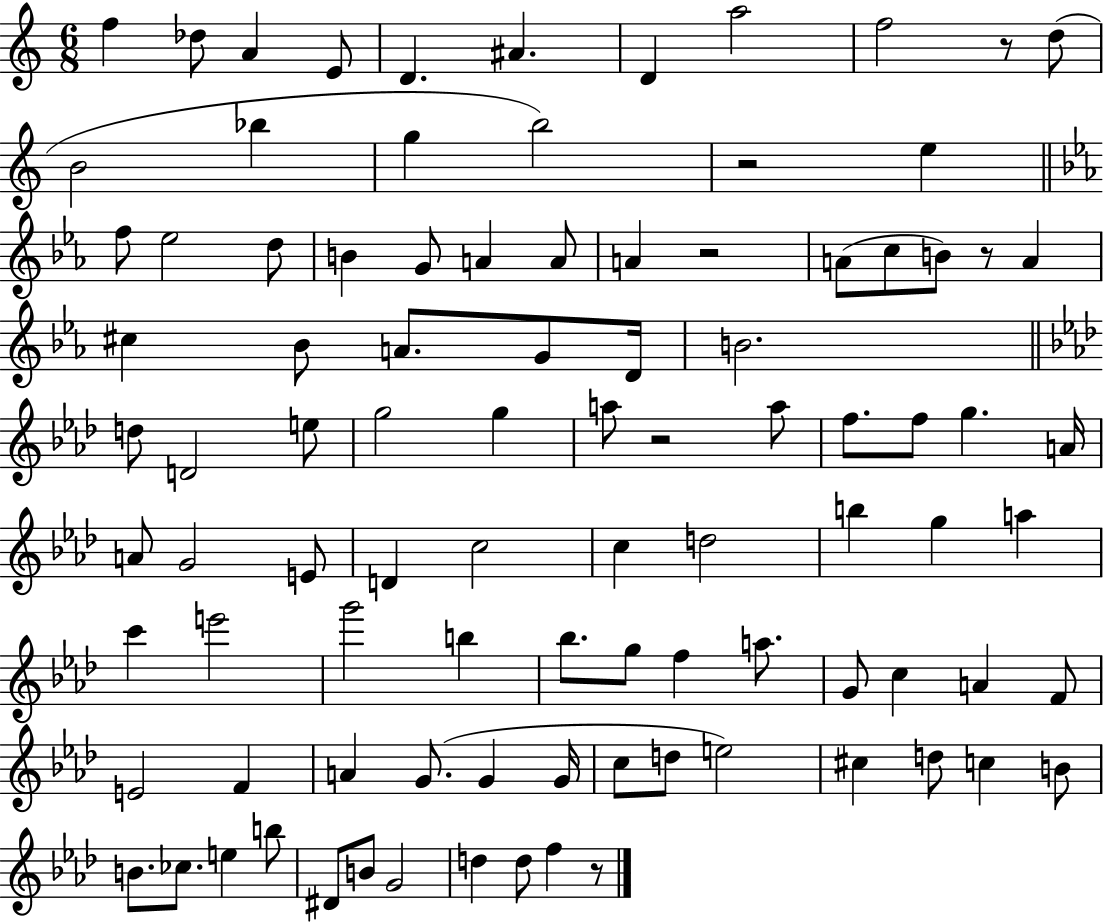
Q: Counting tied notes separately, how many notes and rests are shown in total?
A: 95